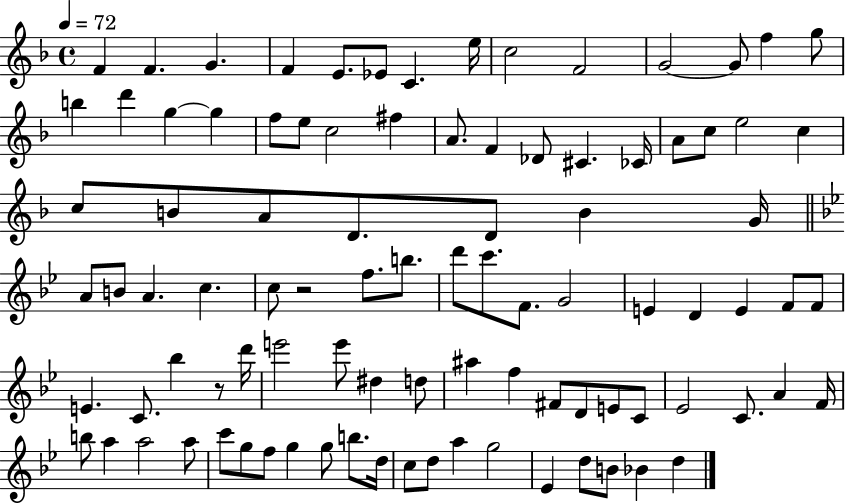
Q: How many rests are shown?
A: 2